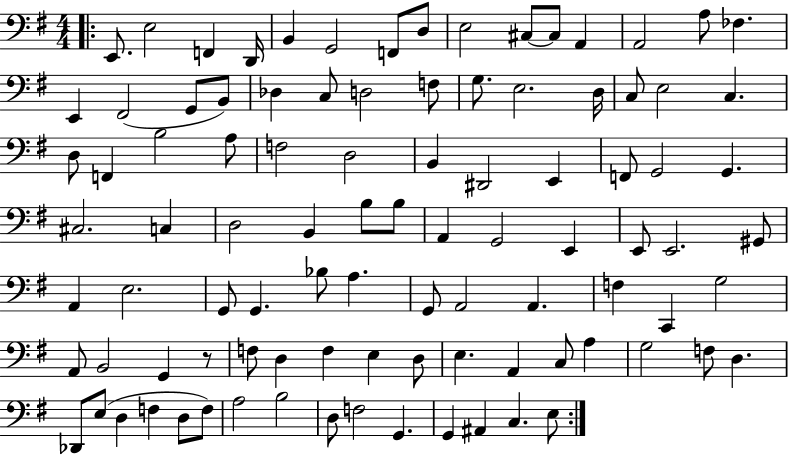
E2/e. E3/h F2/q D2/s B2/q G2/h F2/e D3/e E3/h C#3/e C#3/e A2/q A2/h A3/e Fb3/q. E2/q F#2/h G2/e B2/e Db3/q C3/e D3/h F3/e G3/e. E3/h. D3/s C3/e E3/h C3/q. D3/e F2/q B3/h A3/e F3/h D3/h B2/q D#2/h E2/q F2/e G2/h G2/q. C#3/h. C3/q D3/h B2/q B3/e B3/e A2/q G2/h E2/q E2/e E2/h. G#2/e A2/q E3/h. G2/e G2/q. Bb3/e A3/q. G2/e A2/h A2/q. F3/q C2/q G3/h A2/e B2/h G2/q R/e F3/e D3/q F3/q E3/q D3/e E3/q. A2/q C3/e A3/q G3/h F3/e D3/q. Db2/e E3/e D3/q F3/q D3/e F3/e A3/h B3/h D3/e F3/h G2/q. G2/q A#2/q C3/q. E3/e